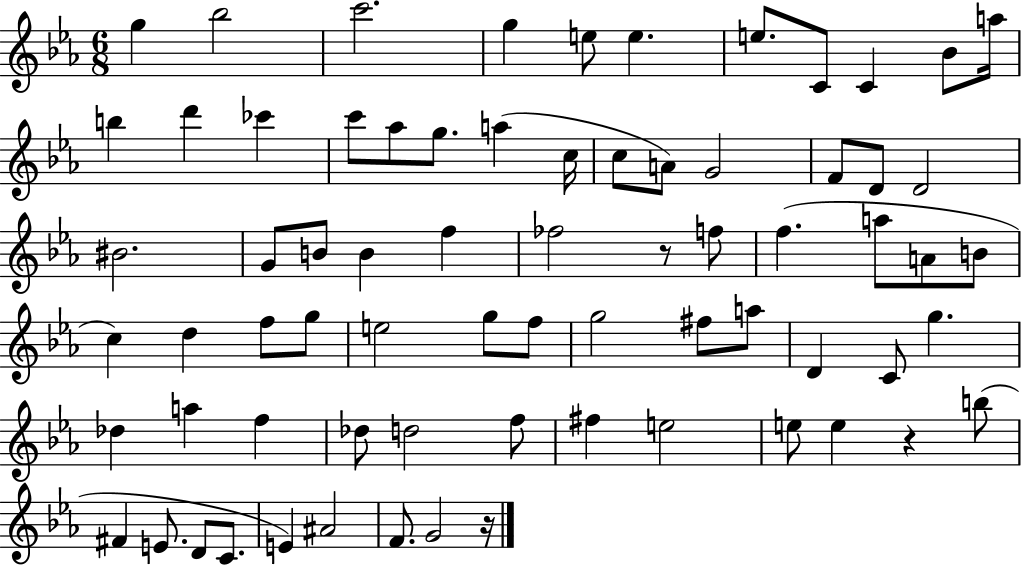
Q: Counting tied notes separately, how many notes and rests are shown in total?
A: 71